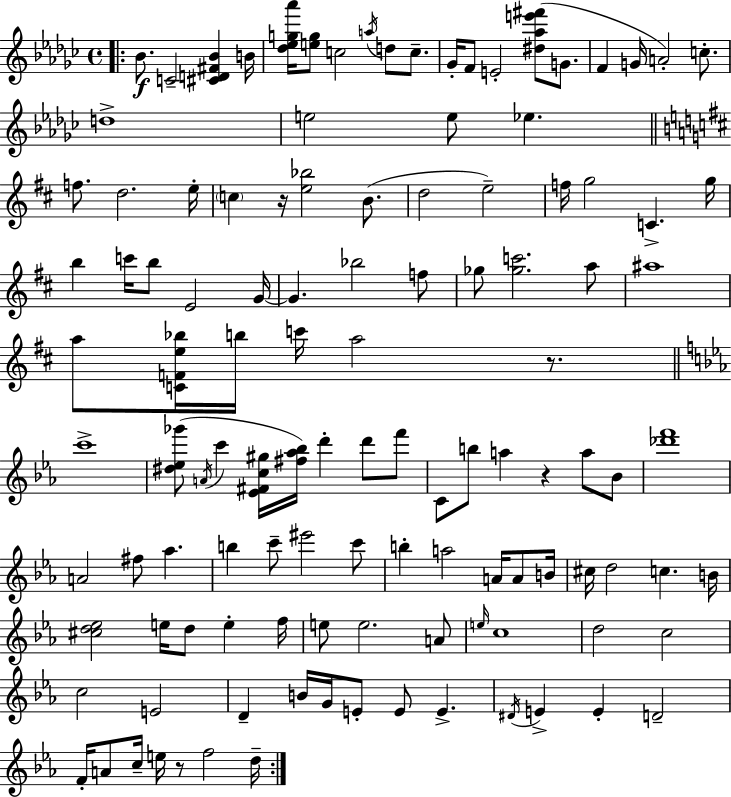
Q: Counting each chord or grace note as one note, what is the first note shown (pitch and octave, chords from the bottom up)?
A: Bb4